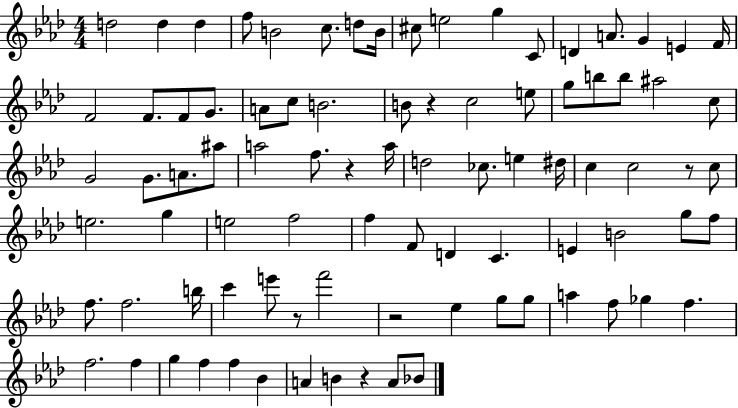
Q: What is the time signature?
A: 4/4